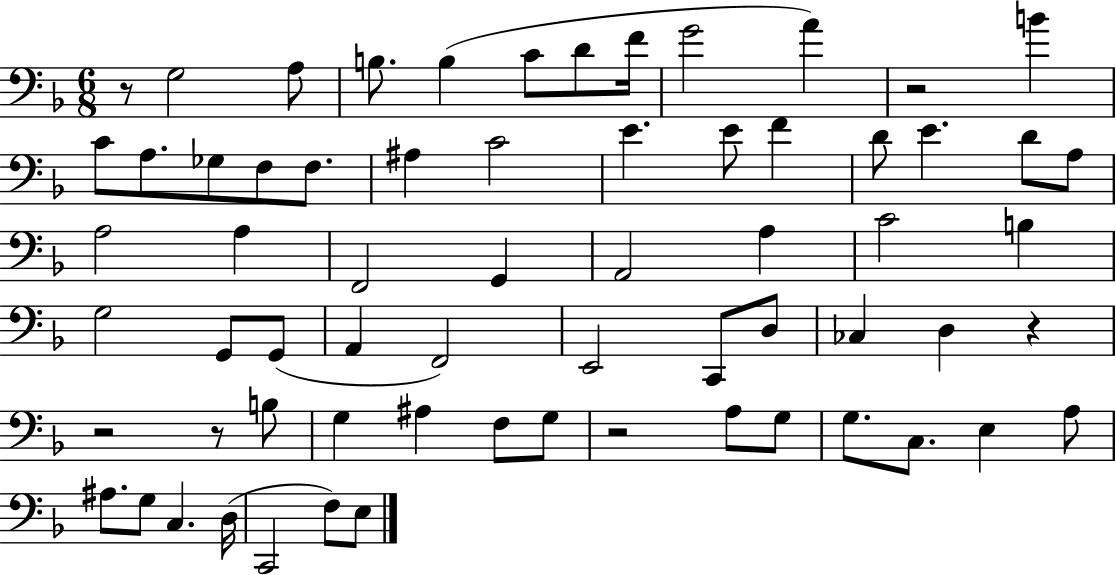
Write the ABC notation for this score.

X:1
T:
M:6/8
L:1/8
K:F clef=bass
z G,4 A, | =B,3/2 (=B,2 C D F/2 | G4 A2) | z4 =B2 |
C A,3/2 _G, F, F,3/2 | ^A,2 C4 | E3 E F2 | D E3 D A, |
A,4 A,2 | F,,4 G,,2 | A,,4 A,2 | C4 =B,2 |
G,4 G,, (G,, | A,,2 F,,4) | E,,4 C,, D, | _C,2 D,2 z2 |
z4 z =B, | G,2 ^A,2 F, G, | z4 A, G, | G,3/2 C,3/2 E,2 A, |
^A,3/2 G, C,3 (D,/2 | C,,4 F,) E, |]